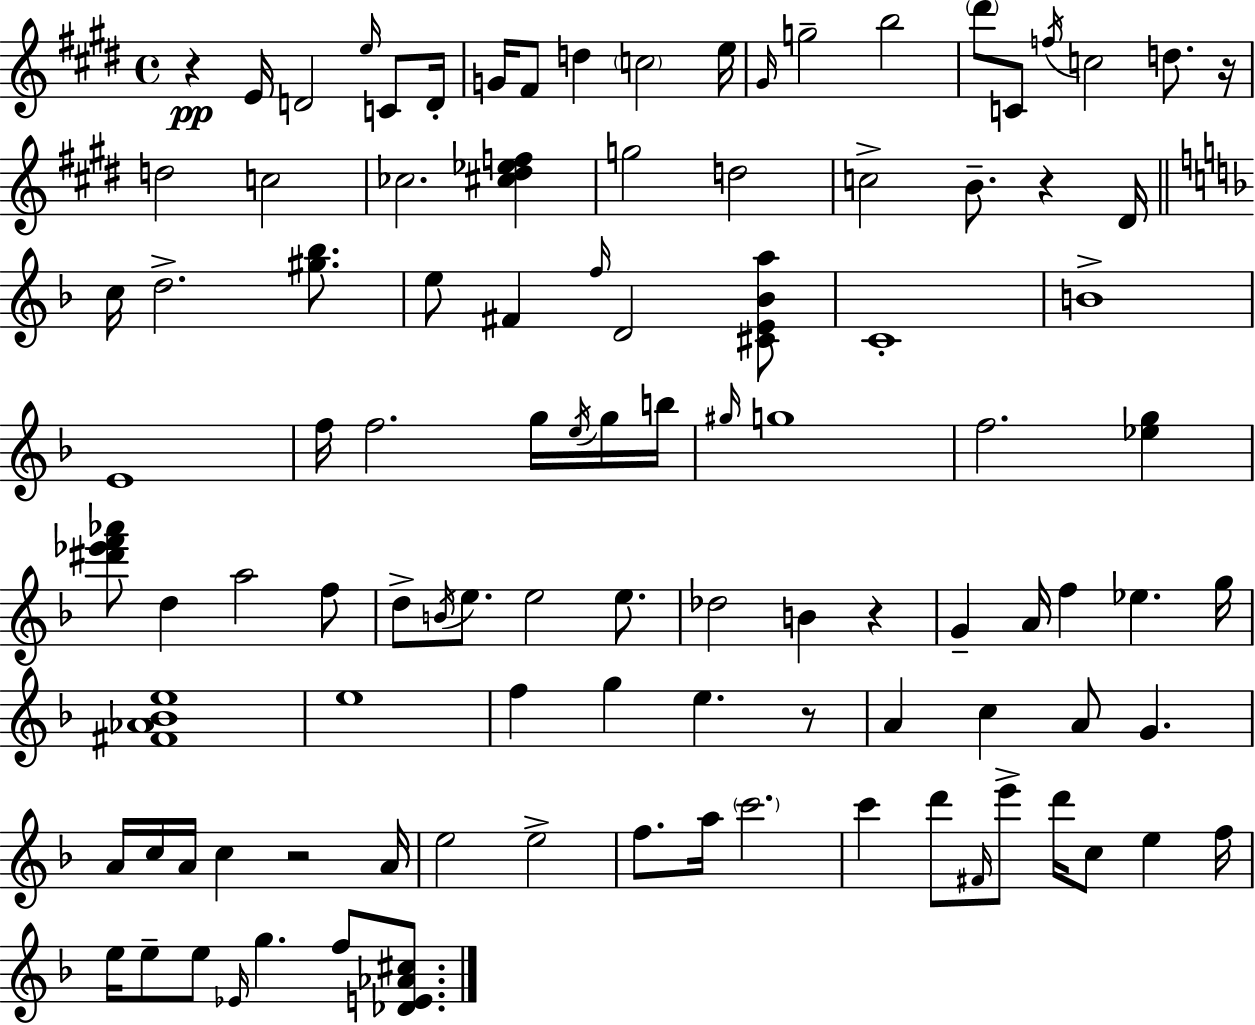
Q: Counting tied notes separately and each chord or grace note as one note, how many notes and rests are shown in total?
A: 104